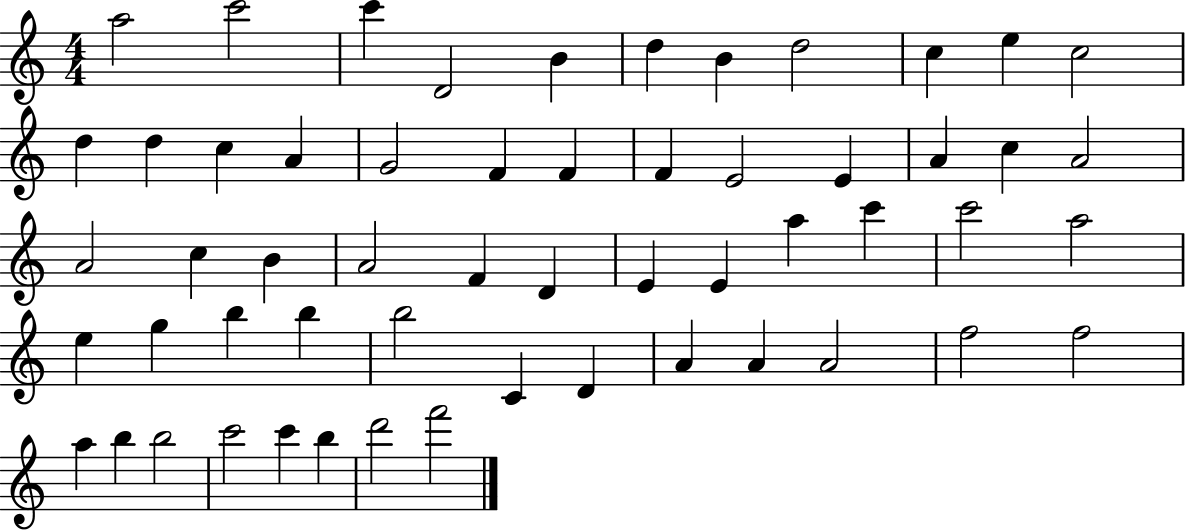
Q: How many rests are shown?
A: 0